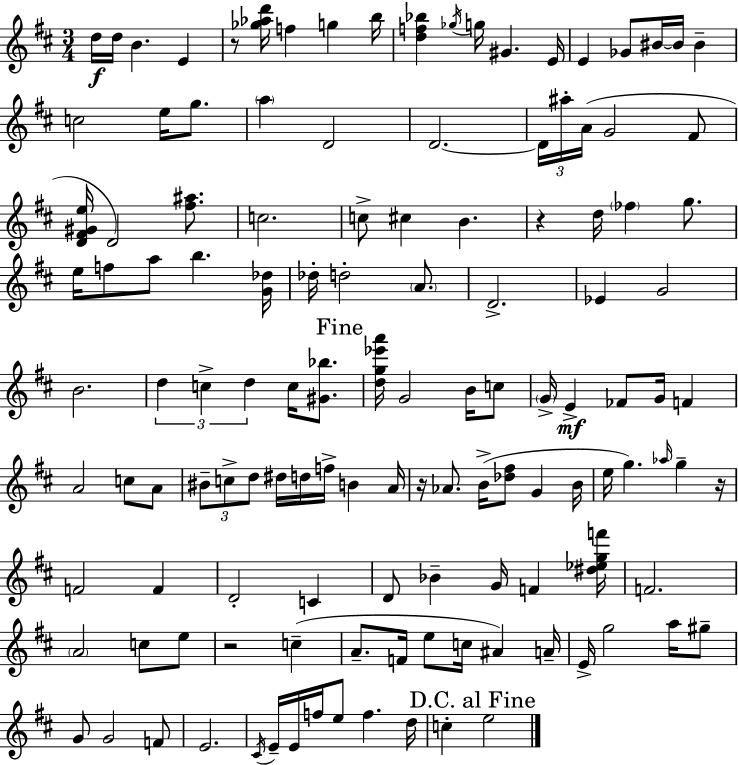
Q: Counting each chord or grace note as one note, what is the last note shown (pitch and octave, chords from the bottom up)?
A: E5